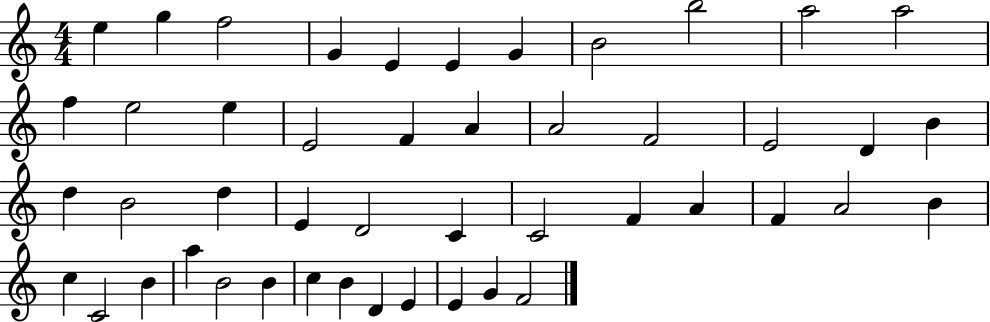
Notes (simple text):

E5/q G5/q F5/h G4/q E4/q E4/q G4/q B4/h B5/h A5/h A5/h F5/q E5/h E5/q E4/h F4/q A4/q A4/h F4/h E4/h D4/q B4/q D5/q B4/h D5/q E4/q D4/h C4/q C4/h F4/q A4/q F4/q A4/h B4/q C5/q C4/h B4/q A5/q B4/h B4/q C5/q B4/q D4/q E4/q E4/q G4/q F4/h